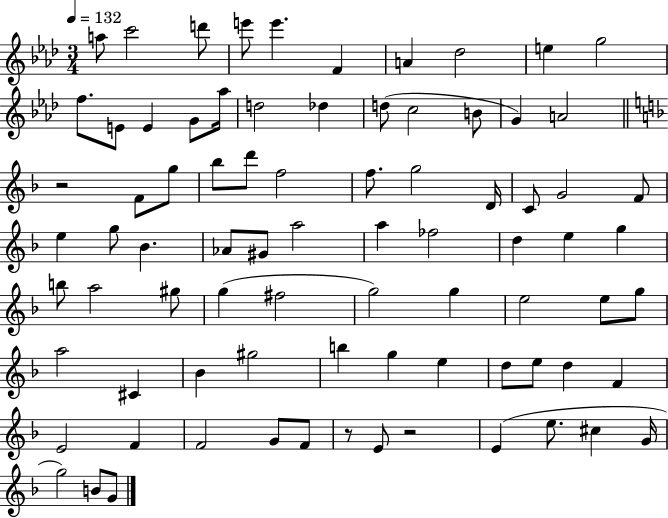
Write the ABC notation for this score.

X:1
T:
M:3/4
L:1/8
Q:1/4=132
K:Ab
=a c'4 =d' | =e' =e'3 F2 | =A2 d4 | =e2 g4 |
f3/2 =E =E2 G a/2 | =d4 _d2 | (=d c4 =B | G2) =A4 ||
K:F
z4 F g | b d' f4 | f3/2 g4 D/2 | C G4 F |
e2 g B3 | _A ^G =a4 | a2 _f4 | d2 e2 g2 |
=b a4 ^g | (g2 ^f4 | g4) g2 | e4 e g |
a4 ^C2 | B2 ^g4 | =b2 g2 e2 | d e d2 F2 |
E4 F2 | F4 G F | z E z4 | (E2 e3/2 ^c2 G/2 |
g4) =B G |]